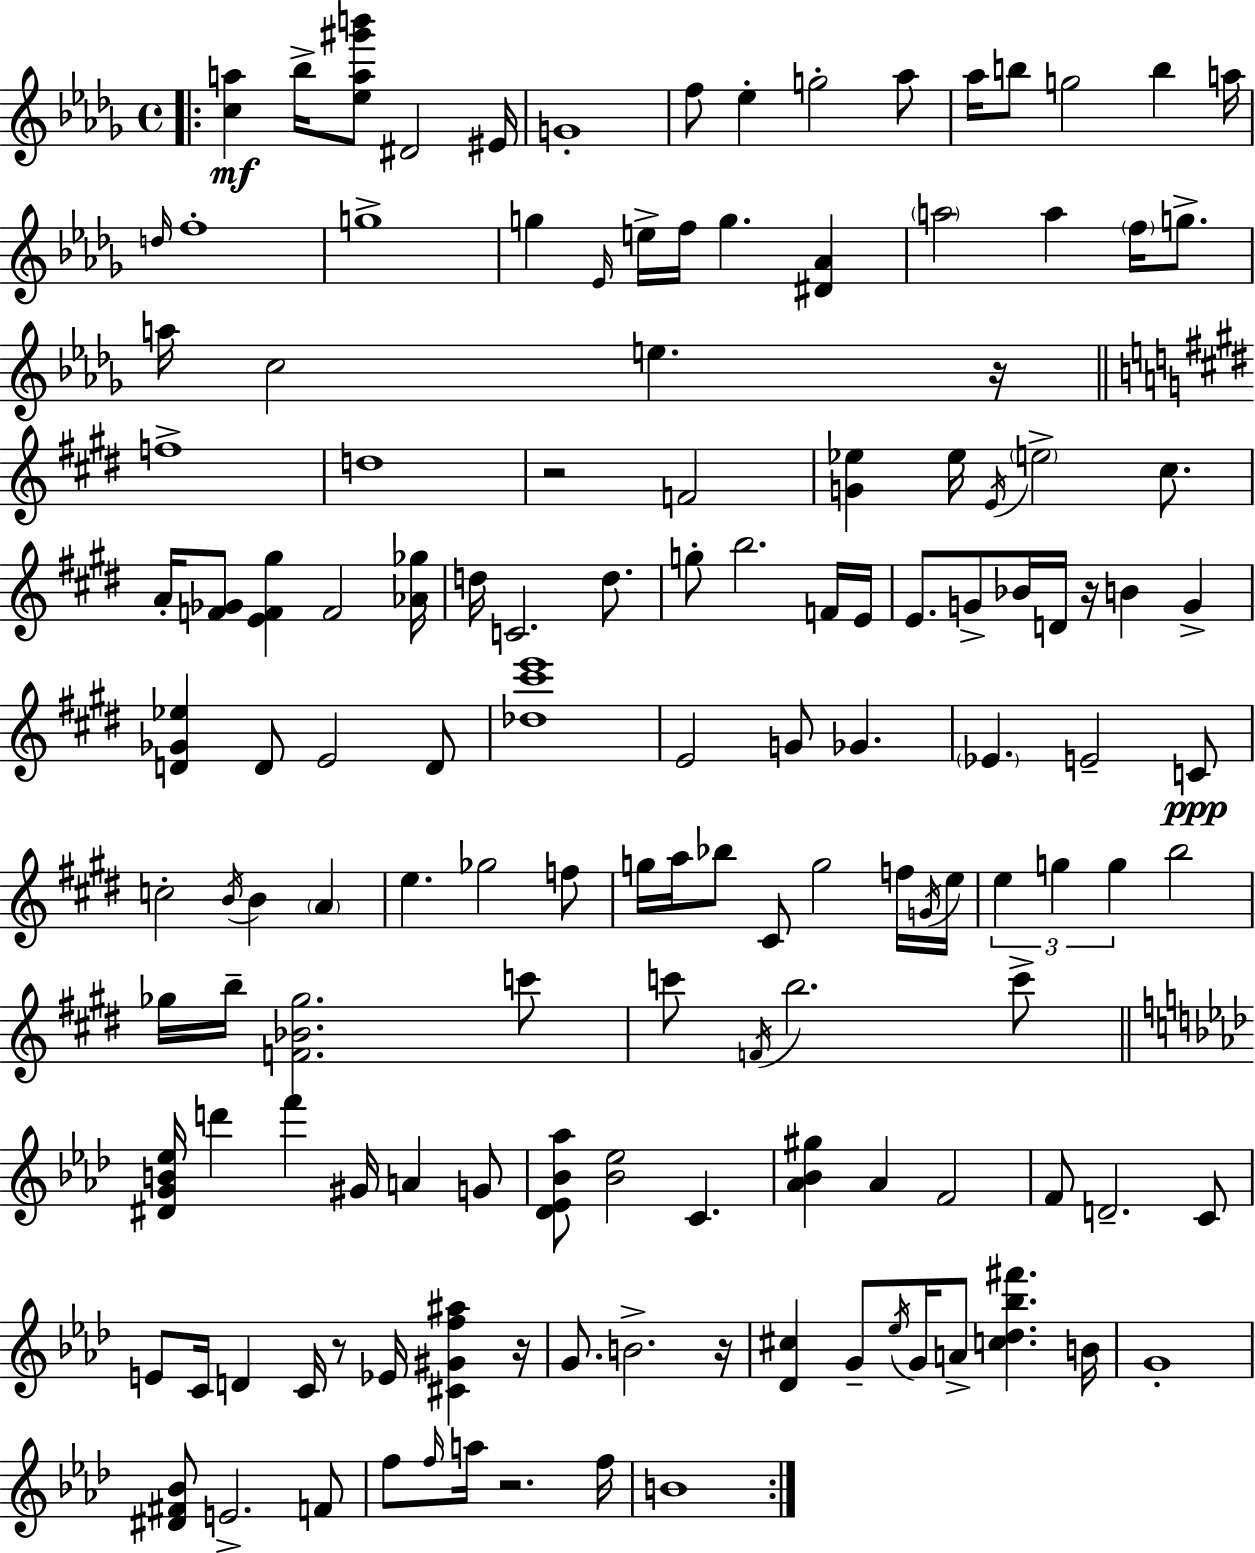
{
  \clef treble
  \time 4/4
  \defaultTimeSignature
  \key bes \minor
  \repeat volta 2 { \bar ".|:" <c'' a''>4\mf bes''16-> <ees'' a'' gis''' b'''>8 dis'2 eis'16 | g'1-. | f''8 ees''4-. g''2-. aes''8 | aes''16 b''8 g''2 b''4 a''16 | \break \grace { d''16 } f''1-. | g''1-> | g''4 \grace { ees'16 } e''16-> f''16 g''4. <dis' aes'>4 | \parenthesize a''2 a''4 \parenthesize f''16 g''8.-> | \break a''16 c''2 e''4. r16 | \bar "||" \break \key e \major f''1-> | d''1 | r2 f'2 | <g' ees''>4 ees''16 \acciaccatura { e'16 } \parenthesize e''2-> cis''8. | \break a'16-. <f' ges'>8 <e' f' gis''>4 f'2 <aes' ges''>16 | d''16 c'2. d''8. | g''8-. b''2. f'16 e'16 | e'8. g'8-> bes'16 d'16 r16 b'4 g'4-> | \break <d' ges' ees''>4 d'8 e'2 d'8 | <des'' cis''' e'''>1 | e'2 g'8 ges'4. | \parenthesize ees'4. e'2-- c'8\ppp | \break c''2-. \acciaccatura { b'16 } b'4 \parenthesize a'4 | e''4. ges''2 f''8 | g''16 a''16 bes''8 cis'8 g''2 f''16 \acciaccatura { g'16 } e''16 | \tuplet 3/2 { e''4 g''4 g''4 } b''2 | \break ges''16 b''16-- <f' bes' ges''>2. c'''8 | c'''8 \acciaccatura { f'16 } b''2. c'''8-> | \bar "||" \break \key f \minor <dis' g' b' ees''>16 d'''4 f'''4 gis'16 a'4 g'8 | <des' ees' bes' aes''>8 <bes' ees''>2 c'4. | <aes' bes' gis''>4 aes'4 f'2 | f'8 d'2.-- c'8 | \break e'8 c'16 d'4 c'16 r8 ees'16 <cis' gis' f'' ais''>4 r16 | g'8. b'2.-> r16 | <des' cis''>4 g'8-- \acciaccatura { ees''16 } g'16 a'8-> <c'' des'' bes'' fis'''>4. b'16 | g'1-. | \break <dis' fis' bes'>8 e'2.-> f'8 | f''8 \grace { f''16 } a''16 r2. f''16 | b'1 | }
}